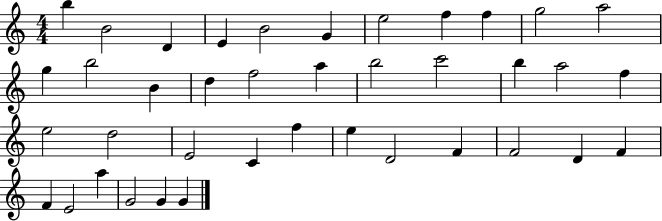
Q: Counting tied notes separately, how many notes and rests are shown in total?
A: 39